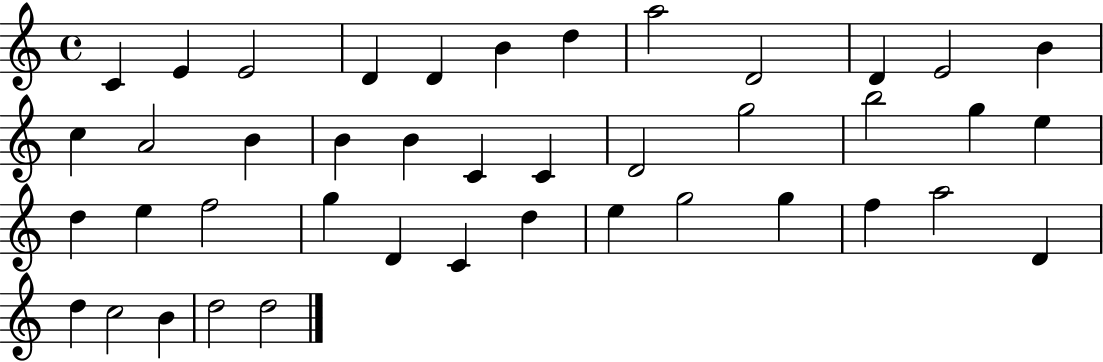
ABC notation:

X:1
T:
M:C
L:1/8
K:C
C2 E2 E4 | D2 D2 B2 d2 | a4 D4 | D2 E4 B2 |
c2 A4 B2 | B2 B2 C2 C2 | D4 g4 | b4 g2 e2 |
d2 e2 f4 | g2 D2 C2 d2 | e2 g4 g2 | f2 a4 D2 |
d2 c4 B2 | d4 d4 |]